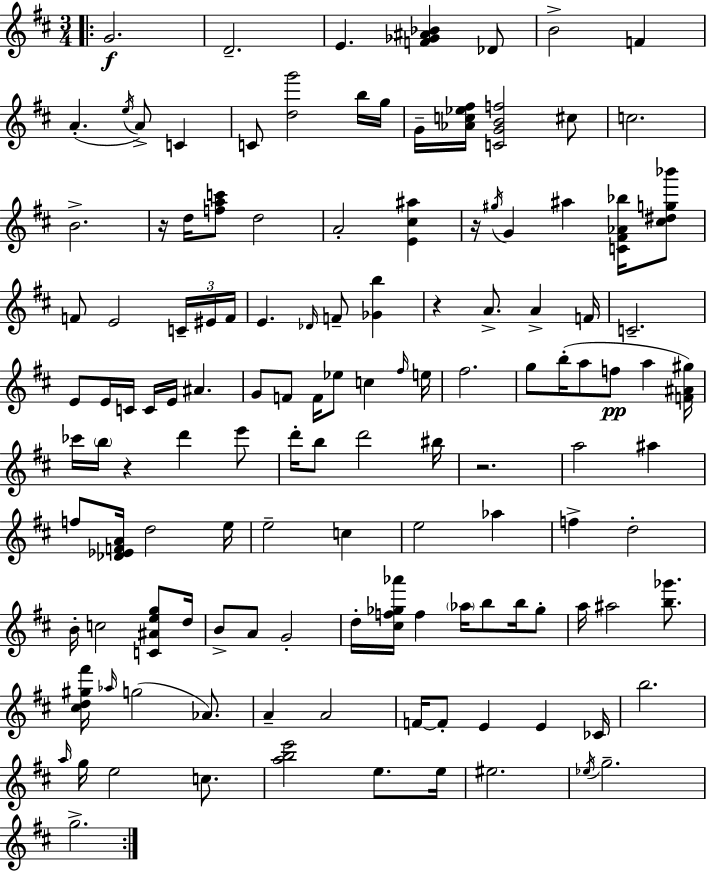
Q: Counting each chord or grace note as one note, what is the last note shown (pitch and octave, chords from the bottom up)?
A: G5